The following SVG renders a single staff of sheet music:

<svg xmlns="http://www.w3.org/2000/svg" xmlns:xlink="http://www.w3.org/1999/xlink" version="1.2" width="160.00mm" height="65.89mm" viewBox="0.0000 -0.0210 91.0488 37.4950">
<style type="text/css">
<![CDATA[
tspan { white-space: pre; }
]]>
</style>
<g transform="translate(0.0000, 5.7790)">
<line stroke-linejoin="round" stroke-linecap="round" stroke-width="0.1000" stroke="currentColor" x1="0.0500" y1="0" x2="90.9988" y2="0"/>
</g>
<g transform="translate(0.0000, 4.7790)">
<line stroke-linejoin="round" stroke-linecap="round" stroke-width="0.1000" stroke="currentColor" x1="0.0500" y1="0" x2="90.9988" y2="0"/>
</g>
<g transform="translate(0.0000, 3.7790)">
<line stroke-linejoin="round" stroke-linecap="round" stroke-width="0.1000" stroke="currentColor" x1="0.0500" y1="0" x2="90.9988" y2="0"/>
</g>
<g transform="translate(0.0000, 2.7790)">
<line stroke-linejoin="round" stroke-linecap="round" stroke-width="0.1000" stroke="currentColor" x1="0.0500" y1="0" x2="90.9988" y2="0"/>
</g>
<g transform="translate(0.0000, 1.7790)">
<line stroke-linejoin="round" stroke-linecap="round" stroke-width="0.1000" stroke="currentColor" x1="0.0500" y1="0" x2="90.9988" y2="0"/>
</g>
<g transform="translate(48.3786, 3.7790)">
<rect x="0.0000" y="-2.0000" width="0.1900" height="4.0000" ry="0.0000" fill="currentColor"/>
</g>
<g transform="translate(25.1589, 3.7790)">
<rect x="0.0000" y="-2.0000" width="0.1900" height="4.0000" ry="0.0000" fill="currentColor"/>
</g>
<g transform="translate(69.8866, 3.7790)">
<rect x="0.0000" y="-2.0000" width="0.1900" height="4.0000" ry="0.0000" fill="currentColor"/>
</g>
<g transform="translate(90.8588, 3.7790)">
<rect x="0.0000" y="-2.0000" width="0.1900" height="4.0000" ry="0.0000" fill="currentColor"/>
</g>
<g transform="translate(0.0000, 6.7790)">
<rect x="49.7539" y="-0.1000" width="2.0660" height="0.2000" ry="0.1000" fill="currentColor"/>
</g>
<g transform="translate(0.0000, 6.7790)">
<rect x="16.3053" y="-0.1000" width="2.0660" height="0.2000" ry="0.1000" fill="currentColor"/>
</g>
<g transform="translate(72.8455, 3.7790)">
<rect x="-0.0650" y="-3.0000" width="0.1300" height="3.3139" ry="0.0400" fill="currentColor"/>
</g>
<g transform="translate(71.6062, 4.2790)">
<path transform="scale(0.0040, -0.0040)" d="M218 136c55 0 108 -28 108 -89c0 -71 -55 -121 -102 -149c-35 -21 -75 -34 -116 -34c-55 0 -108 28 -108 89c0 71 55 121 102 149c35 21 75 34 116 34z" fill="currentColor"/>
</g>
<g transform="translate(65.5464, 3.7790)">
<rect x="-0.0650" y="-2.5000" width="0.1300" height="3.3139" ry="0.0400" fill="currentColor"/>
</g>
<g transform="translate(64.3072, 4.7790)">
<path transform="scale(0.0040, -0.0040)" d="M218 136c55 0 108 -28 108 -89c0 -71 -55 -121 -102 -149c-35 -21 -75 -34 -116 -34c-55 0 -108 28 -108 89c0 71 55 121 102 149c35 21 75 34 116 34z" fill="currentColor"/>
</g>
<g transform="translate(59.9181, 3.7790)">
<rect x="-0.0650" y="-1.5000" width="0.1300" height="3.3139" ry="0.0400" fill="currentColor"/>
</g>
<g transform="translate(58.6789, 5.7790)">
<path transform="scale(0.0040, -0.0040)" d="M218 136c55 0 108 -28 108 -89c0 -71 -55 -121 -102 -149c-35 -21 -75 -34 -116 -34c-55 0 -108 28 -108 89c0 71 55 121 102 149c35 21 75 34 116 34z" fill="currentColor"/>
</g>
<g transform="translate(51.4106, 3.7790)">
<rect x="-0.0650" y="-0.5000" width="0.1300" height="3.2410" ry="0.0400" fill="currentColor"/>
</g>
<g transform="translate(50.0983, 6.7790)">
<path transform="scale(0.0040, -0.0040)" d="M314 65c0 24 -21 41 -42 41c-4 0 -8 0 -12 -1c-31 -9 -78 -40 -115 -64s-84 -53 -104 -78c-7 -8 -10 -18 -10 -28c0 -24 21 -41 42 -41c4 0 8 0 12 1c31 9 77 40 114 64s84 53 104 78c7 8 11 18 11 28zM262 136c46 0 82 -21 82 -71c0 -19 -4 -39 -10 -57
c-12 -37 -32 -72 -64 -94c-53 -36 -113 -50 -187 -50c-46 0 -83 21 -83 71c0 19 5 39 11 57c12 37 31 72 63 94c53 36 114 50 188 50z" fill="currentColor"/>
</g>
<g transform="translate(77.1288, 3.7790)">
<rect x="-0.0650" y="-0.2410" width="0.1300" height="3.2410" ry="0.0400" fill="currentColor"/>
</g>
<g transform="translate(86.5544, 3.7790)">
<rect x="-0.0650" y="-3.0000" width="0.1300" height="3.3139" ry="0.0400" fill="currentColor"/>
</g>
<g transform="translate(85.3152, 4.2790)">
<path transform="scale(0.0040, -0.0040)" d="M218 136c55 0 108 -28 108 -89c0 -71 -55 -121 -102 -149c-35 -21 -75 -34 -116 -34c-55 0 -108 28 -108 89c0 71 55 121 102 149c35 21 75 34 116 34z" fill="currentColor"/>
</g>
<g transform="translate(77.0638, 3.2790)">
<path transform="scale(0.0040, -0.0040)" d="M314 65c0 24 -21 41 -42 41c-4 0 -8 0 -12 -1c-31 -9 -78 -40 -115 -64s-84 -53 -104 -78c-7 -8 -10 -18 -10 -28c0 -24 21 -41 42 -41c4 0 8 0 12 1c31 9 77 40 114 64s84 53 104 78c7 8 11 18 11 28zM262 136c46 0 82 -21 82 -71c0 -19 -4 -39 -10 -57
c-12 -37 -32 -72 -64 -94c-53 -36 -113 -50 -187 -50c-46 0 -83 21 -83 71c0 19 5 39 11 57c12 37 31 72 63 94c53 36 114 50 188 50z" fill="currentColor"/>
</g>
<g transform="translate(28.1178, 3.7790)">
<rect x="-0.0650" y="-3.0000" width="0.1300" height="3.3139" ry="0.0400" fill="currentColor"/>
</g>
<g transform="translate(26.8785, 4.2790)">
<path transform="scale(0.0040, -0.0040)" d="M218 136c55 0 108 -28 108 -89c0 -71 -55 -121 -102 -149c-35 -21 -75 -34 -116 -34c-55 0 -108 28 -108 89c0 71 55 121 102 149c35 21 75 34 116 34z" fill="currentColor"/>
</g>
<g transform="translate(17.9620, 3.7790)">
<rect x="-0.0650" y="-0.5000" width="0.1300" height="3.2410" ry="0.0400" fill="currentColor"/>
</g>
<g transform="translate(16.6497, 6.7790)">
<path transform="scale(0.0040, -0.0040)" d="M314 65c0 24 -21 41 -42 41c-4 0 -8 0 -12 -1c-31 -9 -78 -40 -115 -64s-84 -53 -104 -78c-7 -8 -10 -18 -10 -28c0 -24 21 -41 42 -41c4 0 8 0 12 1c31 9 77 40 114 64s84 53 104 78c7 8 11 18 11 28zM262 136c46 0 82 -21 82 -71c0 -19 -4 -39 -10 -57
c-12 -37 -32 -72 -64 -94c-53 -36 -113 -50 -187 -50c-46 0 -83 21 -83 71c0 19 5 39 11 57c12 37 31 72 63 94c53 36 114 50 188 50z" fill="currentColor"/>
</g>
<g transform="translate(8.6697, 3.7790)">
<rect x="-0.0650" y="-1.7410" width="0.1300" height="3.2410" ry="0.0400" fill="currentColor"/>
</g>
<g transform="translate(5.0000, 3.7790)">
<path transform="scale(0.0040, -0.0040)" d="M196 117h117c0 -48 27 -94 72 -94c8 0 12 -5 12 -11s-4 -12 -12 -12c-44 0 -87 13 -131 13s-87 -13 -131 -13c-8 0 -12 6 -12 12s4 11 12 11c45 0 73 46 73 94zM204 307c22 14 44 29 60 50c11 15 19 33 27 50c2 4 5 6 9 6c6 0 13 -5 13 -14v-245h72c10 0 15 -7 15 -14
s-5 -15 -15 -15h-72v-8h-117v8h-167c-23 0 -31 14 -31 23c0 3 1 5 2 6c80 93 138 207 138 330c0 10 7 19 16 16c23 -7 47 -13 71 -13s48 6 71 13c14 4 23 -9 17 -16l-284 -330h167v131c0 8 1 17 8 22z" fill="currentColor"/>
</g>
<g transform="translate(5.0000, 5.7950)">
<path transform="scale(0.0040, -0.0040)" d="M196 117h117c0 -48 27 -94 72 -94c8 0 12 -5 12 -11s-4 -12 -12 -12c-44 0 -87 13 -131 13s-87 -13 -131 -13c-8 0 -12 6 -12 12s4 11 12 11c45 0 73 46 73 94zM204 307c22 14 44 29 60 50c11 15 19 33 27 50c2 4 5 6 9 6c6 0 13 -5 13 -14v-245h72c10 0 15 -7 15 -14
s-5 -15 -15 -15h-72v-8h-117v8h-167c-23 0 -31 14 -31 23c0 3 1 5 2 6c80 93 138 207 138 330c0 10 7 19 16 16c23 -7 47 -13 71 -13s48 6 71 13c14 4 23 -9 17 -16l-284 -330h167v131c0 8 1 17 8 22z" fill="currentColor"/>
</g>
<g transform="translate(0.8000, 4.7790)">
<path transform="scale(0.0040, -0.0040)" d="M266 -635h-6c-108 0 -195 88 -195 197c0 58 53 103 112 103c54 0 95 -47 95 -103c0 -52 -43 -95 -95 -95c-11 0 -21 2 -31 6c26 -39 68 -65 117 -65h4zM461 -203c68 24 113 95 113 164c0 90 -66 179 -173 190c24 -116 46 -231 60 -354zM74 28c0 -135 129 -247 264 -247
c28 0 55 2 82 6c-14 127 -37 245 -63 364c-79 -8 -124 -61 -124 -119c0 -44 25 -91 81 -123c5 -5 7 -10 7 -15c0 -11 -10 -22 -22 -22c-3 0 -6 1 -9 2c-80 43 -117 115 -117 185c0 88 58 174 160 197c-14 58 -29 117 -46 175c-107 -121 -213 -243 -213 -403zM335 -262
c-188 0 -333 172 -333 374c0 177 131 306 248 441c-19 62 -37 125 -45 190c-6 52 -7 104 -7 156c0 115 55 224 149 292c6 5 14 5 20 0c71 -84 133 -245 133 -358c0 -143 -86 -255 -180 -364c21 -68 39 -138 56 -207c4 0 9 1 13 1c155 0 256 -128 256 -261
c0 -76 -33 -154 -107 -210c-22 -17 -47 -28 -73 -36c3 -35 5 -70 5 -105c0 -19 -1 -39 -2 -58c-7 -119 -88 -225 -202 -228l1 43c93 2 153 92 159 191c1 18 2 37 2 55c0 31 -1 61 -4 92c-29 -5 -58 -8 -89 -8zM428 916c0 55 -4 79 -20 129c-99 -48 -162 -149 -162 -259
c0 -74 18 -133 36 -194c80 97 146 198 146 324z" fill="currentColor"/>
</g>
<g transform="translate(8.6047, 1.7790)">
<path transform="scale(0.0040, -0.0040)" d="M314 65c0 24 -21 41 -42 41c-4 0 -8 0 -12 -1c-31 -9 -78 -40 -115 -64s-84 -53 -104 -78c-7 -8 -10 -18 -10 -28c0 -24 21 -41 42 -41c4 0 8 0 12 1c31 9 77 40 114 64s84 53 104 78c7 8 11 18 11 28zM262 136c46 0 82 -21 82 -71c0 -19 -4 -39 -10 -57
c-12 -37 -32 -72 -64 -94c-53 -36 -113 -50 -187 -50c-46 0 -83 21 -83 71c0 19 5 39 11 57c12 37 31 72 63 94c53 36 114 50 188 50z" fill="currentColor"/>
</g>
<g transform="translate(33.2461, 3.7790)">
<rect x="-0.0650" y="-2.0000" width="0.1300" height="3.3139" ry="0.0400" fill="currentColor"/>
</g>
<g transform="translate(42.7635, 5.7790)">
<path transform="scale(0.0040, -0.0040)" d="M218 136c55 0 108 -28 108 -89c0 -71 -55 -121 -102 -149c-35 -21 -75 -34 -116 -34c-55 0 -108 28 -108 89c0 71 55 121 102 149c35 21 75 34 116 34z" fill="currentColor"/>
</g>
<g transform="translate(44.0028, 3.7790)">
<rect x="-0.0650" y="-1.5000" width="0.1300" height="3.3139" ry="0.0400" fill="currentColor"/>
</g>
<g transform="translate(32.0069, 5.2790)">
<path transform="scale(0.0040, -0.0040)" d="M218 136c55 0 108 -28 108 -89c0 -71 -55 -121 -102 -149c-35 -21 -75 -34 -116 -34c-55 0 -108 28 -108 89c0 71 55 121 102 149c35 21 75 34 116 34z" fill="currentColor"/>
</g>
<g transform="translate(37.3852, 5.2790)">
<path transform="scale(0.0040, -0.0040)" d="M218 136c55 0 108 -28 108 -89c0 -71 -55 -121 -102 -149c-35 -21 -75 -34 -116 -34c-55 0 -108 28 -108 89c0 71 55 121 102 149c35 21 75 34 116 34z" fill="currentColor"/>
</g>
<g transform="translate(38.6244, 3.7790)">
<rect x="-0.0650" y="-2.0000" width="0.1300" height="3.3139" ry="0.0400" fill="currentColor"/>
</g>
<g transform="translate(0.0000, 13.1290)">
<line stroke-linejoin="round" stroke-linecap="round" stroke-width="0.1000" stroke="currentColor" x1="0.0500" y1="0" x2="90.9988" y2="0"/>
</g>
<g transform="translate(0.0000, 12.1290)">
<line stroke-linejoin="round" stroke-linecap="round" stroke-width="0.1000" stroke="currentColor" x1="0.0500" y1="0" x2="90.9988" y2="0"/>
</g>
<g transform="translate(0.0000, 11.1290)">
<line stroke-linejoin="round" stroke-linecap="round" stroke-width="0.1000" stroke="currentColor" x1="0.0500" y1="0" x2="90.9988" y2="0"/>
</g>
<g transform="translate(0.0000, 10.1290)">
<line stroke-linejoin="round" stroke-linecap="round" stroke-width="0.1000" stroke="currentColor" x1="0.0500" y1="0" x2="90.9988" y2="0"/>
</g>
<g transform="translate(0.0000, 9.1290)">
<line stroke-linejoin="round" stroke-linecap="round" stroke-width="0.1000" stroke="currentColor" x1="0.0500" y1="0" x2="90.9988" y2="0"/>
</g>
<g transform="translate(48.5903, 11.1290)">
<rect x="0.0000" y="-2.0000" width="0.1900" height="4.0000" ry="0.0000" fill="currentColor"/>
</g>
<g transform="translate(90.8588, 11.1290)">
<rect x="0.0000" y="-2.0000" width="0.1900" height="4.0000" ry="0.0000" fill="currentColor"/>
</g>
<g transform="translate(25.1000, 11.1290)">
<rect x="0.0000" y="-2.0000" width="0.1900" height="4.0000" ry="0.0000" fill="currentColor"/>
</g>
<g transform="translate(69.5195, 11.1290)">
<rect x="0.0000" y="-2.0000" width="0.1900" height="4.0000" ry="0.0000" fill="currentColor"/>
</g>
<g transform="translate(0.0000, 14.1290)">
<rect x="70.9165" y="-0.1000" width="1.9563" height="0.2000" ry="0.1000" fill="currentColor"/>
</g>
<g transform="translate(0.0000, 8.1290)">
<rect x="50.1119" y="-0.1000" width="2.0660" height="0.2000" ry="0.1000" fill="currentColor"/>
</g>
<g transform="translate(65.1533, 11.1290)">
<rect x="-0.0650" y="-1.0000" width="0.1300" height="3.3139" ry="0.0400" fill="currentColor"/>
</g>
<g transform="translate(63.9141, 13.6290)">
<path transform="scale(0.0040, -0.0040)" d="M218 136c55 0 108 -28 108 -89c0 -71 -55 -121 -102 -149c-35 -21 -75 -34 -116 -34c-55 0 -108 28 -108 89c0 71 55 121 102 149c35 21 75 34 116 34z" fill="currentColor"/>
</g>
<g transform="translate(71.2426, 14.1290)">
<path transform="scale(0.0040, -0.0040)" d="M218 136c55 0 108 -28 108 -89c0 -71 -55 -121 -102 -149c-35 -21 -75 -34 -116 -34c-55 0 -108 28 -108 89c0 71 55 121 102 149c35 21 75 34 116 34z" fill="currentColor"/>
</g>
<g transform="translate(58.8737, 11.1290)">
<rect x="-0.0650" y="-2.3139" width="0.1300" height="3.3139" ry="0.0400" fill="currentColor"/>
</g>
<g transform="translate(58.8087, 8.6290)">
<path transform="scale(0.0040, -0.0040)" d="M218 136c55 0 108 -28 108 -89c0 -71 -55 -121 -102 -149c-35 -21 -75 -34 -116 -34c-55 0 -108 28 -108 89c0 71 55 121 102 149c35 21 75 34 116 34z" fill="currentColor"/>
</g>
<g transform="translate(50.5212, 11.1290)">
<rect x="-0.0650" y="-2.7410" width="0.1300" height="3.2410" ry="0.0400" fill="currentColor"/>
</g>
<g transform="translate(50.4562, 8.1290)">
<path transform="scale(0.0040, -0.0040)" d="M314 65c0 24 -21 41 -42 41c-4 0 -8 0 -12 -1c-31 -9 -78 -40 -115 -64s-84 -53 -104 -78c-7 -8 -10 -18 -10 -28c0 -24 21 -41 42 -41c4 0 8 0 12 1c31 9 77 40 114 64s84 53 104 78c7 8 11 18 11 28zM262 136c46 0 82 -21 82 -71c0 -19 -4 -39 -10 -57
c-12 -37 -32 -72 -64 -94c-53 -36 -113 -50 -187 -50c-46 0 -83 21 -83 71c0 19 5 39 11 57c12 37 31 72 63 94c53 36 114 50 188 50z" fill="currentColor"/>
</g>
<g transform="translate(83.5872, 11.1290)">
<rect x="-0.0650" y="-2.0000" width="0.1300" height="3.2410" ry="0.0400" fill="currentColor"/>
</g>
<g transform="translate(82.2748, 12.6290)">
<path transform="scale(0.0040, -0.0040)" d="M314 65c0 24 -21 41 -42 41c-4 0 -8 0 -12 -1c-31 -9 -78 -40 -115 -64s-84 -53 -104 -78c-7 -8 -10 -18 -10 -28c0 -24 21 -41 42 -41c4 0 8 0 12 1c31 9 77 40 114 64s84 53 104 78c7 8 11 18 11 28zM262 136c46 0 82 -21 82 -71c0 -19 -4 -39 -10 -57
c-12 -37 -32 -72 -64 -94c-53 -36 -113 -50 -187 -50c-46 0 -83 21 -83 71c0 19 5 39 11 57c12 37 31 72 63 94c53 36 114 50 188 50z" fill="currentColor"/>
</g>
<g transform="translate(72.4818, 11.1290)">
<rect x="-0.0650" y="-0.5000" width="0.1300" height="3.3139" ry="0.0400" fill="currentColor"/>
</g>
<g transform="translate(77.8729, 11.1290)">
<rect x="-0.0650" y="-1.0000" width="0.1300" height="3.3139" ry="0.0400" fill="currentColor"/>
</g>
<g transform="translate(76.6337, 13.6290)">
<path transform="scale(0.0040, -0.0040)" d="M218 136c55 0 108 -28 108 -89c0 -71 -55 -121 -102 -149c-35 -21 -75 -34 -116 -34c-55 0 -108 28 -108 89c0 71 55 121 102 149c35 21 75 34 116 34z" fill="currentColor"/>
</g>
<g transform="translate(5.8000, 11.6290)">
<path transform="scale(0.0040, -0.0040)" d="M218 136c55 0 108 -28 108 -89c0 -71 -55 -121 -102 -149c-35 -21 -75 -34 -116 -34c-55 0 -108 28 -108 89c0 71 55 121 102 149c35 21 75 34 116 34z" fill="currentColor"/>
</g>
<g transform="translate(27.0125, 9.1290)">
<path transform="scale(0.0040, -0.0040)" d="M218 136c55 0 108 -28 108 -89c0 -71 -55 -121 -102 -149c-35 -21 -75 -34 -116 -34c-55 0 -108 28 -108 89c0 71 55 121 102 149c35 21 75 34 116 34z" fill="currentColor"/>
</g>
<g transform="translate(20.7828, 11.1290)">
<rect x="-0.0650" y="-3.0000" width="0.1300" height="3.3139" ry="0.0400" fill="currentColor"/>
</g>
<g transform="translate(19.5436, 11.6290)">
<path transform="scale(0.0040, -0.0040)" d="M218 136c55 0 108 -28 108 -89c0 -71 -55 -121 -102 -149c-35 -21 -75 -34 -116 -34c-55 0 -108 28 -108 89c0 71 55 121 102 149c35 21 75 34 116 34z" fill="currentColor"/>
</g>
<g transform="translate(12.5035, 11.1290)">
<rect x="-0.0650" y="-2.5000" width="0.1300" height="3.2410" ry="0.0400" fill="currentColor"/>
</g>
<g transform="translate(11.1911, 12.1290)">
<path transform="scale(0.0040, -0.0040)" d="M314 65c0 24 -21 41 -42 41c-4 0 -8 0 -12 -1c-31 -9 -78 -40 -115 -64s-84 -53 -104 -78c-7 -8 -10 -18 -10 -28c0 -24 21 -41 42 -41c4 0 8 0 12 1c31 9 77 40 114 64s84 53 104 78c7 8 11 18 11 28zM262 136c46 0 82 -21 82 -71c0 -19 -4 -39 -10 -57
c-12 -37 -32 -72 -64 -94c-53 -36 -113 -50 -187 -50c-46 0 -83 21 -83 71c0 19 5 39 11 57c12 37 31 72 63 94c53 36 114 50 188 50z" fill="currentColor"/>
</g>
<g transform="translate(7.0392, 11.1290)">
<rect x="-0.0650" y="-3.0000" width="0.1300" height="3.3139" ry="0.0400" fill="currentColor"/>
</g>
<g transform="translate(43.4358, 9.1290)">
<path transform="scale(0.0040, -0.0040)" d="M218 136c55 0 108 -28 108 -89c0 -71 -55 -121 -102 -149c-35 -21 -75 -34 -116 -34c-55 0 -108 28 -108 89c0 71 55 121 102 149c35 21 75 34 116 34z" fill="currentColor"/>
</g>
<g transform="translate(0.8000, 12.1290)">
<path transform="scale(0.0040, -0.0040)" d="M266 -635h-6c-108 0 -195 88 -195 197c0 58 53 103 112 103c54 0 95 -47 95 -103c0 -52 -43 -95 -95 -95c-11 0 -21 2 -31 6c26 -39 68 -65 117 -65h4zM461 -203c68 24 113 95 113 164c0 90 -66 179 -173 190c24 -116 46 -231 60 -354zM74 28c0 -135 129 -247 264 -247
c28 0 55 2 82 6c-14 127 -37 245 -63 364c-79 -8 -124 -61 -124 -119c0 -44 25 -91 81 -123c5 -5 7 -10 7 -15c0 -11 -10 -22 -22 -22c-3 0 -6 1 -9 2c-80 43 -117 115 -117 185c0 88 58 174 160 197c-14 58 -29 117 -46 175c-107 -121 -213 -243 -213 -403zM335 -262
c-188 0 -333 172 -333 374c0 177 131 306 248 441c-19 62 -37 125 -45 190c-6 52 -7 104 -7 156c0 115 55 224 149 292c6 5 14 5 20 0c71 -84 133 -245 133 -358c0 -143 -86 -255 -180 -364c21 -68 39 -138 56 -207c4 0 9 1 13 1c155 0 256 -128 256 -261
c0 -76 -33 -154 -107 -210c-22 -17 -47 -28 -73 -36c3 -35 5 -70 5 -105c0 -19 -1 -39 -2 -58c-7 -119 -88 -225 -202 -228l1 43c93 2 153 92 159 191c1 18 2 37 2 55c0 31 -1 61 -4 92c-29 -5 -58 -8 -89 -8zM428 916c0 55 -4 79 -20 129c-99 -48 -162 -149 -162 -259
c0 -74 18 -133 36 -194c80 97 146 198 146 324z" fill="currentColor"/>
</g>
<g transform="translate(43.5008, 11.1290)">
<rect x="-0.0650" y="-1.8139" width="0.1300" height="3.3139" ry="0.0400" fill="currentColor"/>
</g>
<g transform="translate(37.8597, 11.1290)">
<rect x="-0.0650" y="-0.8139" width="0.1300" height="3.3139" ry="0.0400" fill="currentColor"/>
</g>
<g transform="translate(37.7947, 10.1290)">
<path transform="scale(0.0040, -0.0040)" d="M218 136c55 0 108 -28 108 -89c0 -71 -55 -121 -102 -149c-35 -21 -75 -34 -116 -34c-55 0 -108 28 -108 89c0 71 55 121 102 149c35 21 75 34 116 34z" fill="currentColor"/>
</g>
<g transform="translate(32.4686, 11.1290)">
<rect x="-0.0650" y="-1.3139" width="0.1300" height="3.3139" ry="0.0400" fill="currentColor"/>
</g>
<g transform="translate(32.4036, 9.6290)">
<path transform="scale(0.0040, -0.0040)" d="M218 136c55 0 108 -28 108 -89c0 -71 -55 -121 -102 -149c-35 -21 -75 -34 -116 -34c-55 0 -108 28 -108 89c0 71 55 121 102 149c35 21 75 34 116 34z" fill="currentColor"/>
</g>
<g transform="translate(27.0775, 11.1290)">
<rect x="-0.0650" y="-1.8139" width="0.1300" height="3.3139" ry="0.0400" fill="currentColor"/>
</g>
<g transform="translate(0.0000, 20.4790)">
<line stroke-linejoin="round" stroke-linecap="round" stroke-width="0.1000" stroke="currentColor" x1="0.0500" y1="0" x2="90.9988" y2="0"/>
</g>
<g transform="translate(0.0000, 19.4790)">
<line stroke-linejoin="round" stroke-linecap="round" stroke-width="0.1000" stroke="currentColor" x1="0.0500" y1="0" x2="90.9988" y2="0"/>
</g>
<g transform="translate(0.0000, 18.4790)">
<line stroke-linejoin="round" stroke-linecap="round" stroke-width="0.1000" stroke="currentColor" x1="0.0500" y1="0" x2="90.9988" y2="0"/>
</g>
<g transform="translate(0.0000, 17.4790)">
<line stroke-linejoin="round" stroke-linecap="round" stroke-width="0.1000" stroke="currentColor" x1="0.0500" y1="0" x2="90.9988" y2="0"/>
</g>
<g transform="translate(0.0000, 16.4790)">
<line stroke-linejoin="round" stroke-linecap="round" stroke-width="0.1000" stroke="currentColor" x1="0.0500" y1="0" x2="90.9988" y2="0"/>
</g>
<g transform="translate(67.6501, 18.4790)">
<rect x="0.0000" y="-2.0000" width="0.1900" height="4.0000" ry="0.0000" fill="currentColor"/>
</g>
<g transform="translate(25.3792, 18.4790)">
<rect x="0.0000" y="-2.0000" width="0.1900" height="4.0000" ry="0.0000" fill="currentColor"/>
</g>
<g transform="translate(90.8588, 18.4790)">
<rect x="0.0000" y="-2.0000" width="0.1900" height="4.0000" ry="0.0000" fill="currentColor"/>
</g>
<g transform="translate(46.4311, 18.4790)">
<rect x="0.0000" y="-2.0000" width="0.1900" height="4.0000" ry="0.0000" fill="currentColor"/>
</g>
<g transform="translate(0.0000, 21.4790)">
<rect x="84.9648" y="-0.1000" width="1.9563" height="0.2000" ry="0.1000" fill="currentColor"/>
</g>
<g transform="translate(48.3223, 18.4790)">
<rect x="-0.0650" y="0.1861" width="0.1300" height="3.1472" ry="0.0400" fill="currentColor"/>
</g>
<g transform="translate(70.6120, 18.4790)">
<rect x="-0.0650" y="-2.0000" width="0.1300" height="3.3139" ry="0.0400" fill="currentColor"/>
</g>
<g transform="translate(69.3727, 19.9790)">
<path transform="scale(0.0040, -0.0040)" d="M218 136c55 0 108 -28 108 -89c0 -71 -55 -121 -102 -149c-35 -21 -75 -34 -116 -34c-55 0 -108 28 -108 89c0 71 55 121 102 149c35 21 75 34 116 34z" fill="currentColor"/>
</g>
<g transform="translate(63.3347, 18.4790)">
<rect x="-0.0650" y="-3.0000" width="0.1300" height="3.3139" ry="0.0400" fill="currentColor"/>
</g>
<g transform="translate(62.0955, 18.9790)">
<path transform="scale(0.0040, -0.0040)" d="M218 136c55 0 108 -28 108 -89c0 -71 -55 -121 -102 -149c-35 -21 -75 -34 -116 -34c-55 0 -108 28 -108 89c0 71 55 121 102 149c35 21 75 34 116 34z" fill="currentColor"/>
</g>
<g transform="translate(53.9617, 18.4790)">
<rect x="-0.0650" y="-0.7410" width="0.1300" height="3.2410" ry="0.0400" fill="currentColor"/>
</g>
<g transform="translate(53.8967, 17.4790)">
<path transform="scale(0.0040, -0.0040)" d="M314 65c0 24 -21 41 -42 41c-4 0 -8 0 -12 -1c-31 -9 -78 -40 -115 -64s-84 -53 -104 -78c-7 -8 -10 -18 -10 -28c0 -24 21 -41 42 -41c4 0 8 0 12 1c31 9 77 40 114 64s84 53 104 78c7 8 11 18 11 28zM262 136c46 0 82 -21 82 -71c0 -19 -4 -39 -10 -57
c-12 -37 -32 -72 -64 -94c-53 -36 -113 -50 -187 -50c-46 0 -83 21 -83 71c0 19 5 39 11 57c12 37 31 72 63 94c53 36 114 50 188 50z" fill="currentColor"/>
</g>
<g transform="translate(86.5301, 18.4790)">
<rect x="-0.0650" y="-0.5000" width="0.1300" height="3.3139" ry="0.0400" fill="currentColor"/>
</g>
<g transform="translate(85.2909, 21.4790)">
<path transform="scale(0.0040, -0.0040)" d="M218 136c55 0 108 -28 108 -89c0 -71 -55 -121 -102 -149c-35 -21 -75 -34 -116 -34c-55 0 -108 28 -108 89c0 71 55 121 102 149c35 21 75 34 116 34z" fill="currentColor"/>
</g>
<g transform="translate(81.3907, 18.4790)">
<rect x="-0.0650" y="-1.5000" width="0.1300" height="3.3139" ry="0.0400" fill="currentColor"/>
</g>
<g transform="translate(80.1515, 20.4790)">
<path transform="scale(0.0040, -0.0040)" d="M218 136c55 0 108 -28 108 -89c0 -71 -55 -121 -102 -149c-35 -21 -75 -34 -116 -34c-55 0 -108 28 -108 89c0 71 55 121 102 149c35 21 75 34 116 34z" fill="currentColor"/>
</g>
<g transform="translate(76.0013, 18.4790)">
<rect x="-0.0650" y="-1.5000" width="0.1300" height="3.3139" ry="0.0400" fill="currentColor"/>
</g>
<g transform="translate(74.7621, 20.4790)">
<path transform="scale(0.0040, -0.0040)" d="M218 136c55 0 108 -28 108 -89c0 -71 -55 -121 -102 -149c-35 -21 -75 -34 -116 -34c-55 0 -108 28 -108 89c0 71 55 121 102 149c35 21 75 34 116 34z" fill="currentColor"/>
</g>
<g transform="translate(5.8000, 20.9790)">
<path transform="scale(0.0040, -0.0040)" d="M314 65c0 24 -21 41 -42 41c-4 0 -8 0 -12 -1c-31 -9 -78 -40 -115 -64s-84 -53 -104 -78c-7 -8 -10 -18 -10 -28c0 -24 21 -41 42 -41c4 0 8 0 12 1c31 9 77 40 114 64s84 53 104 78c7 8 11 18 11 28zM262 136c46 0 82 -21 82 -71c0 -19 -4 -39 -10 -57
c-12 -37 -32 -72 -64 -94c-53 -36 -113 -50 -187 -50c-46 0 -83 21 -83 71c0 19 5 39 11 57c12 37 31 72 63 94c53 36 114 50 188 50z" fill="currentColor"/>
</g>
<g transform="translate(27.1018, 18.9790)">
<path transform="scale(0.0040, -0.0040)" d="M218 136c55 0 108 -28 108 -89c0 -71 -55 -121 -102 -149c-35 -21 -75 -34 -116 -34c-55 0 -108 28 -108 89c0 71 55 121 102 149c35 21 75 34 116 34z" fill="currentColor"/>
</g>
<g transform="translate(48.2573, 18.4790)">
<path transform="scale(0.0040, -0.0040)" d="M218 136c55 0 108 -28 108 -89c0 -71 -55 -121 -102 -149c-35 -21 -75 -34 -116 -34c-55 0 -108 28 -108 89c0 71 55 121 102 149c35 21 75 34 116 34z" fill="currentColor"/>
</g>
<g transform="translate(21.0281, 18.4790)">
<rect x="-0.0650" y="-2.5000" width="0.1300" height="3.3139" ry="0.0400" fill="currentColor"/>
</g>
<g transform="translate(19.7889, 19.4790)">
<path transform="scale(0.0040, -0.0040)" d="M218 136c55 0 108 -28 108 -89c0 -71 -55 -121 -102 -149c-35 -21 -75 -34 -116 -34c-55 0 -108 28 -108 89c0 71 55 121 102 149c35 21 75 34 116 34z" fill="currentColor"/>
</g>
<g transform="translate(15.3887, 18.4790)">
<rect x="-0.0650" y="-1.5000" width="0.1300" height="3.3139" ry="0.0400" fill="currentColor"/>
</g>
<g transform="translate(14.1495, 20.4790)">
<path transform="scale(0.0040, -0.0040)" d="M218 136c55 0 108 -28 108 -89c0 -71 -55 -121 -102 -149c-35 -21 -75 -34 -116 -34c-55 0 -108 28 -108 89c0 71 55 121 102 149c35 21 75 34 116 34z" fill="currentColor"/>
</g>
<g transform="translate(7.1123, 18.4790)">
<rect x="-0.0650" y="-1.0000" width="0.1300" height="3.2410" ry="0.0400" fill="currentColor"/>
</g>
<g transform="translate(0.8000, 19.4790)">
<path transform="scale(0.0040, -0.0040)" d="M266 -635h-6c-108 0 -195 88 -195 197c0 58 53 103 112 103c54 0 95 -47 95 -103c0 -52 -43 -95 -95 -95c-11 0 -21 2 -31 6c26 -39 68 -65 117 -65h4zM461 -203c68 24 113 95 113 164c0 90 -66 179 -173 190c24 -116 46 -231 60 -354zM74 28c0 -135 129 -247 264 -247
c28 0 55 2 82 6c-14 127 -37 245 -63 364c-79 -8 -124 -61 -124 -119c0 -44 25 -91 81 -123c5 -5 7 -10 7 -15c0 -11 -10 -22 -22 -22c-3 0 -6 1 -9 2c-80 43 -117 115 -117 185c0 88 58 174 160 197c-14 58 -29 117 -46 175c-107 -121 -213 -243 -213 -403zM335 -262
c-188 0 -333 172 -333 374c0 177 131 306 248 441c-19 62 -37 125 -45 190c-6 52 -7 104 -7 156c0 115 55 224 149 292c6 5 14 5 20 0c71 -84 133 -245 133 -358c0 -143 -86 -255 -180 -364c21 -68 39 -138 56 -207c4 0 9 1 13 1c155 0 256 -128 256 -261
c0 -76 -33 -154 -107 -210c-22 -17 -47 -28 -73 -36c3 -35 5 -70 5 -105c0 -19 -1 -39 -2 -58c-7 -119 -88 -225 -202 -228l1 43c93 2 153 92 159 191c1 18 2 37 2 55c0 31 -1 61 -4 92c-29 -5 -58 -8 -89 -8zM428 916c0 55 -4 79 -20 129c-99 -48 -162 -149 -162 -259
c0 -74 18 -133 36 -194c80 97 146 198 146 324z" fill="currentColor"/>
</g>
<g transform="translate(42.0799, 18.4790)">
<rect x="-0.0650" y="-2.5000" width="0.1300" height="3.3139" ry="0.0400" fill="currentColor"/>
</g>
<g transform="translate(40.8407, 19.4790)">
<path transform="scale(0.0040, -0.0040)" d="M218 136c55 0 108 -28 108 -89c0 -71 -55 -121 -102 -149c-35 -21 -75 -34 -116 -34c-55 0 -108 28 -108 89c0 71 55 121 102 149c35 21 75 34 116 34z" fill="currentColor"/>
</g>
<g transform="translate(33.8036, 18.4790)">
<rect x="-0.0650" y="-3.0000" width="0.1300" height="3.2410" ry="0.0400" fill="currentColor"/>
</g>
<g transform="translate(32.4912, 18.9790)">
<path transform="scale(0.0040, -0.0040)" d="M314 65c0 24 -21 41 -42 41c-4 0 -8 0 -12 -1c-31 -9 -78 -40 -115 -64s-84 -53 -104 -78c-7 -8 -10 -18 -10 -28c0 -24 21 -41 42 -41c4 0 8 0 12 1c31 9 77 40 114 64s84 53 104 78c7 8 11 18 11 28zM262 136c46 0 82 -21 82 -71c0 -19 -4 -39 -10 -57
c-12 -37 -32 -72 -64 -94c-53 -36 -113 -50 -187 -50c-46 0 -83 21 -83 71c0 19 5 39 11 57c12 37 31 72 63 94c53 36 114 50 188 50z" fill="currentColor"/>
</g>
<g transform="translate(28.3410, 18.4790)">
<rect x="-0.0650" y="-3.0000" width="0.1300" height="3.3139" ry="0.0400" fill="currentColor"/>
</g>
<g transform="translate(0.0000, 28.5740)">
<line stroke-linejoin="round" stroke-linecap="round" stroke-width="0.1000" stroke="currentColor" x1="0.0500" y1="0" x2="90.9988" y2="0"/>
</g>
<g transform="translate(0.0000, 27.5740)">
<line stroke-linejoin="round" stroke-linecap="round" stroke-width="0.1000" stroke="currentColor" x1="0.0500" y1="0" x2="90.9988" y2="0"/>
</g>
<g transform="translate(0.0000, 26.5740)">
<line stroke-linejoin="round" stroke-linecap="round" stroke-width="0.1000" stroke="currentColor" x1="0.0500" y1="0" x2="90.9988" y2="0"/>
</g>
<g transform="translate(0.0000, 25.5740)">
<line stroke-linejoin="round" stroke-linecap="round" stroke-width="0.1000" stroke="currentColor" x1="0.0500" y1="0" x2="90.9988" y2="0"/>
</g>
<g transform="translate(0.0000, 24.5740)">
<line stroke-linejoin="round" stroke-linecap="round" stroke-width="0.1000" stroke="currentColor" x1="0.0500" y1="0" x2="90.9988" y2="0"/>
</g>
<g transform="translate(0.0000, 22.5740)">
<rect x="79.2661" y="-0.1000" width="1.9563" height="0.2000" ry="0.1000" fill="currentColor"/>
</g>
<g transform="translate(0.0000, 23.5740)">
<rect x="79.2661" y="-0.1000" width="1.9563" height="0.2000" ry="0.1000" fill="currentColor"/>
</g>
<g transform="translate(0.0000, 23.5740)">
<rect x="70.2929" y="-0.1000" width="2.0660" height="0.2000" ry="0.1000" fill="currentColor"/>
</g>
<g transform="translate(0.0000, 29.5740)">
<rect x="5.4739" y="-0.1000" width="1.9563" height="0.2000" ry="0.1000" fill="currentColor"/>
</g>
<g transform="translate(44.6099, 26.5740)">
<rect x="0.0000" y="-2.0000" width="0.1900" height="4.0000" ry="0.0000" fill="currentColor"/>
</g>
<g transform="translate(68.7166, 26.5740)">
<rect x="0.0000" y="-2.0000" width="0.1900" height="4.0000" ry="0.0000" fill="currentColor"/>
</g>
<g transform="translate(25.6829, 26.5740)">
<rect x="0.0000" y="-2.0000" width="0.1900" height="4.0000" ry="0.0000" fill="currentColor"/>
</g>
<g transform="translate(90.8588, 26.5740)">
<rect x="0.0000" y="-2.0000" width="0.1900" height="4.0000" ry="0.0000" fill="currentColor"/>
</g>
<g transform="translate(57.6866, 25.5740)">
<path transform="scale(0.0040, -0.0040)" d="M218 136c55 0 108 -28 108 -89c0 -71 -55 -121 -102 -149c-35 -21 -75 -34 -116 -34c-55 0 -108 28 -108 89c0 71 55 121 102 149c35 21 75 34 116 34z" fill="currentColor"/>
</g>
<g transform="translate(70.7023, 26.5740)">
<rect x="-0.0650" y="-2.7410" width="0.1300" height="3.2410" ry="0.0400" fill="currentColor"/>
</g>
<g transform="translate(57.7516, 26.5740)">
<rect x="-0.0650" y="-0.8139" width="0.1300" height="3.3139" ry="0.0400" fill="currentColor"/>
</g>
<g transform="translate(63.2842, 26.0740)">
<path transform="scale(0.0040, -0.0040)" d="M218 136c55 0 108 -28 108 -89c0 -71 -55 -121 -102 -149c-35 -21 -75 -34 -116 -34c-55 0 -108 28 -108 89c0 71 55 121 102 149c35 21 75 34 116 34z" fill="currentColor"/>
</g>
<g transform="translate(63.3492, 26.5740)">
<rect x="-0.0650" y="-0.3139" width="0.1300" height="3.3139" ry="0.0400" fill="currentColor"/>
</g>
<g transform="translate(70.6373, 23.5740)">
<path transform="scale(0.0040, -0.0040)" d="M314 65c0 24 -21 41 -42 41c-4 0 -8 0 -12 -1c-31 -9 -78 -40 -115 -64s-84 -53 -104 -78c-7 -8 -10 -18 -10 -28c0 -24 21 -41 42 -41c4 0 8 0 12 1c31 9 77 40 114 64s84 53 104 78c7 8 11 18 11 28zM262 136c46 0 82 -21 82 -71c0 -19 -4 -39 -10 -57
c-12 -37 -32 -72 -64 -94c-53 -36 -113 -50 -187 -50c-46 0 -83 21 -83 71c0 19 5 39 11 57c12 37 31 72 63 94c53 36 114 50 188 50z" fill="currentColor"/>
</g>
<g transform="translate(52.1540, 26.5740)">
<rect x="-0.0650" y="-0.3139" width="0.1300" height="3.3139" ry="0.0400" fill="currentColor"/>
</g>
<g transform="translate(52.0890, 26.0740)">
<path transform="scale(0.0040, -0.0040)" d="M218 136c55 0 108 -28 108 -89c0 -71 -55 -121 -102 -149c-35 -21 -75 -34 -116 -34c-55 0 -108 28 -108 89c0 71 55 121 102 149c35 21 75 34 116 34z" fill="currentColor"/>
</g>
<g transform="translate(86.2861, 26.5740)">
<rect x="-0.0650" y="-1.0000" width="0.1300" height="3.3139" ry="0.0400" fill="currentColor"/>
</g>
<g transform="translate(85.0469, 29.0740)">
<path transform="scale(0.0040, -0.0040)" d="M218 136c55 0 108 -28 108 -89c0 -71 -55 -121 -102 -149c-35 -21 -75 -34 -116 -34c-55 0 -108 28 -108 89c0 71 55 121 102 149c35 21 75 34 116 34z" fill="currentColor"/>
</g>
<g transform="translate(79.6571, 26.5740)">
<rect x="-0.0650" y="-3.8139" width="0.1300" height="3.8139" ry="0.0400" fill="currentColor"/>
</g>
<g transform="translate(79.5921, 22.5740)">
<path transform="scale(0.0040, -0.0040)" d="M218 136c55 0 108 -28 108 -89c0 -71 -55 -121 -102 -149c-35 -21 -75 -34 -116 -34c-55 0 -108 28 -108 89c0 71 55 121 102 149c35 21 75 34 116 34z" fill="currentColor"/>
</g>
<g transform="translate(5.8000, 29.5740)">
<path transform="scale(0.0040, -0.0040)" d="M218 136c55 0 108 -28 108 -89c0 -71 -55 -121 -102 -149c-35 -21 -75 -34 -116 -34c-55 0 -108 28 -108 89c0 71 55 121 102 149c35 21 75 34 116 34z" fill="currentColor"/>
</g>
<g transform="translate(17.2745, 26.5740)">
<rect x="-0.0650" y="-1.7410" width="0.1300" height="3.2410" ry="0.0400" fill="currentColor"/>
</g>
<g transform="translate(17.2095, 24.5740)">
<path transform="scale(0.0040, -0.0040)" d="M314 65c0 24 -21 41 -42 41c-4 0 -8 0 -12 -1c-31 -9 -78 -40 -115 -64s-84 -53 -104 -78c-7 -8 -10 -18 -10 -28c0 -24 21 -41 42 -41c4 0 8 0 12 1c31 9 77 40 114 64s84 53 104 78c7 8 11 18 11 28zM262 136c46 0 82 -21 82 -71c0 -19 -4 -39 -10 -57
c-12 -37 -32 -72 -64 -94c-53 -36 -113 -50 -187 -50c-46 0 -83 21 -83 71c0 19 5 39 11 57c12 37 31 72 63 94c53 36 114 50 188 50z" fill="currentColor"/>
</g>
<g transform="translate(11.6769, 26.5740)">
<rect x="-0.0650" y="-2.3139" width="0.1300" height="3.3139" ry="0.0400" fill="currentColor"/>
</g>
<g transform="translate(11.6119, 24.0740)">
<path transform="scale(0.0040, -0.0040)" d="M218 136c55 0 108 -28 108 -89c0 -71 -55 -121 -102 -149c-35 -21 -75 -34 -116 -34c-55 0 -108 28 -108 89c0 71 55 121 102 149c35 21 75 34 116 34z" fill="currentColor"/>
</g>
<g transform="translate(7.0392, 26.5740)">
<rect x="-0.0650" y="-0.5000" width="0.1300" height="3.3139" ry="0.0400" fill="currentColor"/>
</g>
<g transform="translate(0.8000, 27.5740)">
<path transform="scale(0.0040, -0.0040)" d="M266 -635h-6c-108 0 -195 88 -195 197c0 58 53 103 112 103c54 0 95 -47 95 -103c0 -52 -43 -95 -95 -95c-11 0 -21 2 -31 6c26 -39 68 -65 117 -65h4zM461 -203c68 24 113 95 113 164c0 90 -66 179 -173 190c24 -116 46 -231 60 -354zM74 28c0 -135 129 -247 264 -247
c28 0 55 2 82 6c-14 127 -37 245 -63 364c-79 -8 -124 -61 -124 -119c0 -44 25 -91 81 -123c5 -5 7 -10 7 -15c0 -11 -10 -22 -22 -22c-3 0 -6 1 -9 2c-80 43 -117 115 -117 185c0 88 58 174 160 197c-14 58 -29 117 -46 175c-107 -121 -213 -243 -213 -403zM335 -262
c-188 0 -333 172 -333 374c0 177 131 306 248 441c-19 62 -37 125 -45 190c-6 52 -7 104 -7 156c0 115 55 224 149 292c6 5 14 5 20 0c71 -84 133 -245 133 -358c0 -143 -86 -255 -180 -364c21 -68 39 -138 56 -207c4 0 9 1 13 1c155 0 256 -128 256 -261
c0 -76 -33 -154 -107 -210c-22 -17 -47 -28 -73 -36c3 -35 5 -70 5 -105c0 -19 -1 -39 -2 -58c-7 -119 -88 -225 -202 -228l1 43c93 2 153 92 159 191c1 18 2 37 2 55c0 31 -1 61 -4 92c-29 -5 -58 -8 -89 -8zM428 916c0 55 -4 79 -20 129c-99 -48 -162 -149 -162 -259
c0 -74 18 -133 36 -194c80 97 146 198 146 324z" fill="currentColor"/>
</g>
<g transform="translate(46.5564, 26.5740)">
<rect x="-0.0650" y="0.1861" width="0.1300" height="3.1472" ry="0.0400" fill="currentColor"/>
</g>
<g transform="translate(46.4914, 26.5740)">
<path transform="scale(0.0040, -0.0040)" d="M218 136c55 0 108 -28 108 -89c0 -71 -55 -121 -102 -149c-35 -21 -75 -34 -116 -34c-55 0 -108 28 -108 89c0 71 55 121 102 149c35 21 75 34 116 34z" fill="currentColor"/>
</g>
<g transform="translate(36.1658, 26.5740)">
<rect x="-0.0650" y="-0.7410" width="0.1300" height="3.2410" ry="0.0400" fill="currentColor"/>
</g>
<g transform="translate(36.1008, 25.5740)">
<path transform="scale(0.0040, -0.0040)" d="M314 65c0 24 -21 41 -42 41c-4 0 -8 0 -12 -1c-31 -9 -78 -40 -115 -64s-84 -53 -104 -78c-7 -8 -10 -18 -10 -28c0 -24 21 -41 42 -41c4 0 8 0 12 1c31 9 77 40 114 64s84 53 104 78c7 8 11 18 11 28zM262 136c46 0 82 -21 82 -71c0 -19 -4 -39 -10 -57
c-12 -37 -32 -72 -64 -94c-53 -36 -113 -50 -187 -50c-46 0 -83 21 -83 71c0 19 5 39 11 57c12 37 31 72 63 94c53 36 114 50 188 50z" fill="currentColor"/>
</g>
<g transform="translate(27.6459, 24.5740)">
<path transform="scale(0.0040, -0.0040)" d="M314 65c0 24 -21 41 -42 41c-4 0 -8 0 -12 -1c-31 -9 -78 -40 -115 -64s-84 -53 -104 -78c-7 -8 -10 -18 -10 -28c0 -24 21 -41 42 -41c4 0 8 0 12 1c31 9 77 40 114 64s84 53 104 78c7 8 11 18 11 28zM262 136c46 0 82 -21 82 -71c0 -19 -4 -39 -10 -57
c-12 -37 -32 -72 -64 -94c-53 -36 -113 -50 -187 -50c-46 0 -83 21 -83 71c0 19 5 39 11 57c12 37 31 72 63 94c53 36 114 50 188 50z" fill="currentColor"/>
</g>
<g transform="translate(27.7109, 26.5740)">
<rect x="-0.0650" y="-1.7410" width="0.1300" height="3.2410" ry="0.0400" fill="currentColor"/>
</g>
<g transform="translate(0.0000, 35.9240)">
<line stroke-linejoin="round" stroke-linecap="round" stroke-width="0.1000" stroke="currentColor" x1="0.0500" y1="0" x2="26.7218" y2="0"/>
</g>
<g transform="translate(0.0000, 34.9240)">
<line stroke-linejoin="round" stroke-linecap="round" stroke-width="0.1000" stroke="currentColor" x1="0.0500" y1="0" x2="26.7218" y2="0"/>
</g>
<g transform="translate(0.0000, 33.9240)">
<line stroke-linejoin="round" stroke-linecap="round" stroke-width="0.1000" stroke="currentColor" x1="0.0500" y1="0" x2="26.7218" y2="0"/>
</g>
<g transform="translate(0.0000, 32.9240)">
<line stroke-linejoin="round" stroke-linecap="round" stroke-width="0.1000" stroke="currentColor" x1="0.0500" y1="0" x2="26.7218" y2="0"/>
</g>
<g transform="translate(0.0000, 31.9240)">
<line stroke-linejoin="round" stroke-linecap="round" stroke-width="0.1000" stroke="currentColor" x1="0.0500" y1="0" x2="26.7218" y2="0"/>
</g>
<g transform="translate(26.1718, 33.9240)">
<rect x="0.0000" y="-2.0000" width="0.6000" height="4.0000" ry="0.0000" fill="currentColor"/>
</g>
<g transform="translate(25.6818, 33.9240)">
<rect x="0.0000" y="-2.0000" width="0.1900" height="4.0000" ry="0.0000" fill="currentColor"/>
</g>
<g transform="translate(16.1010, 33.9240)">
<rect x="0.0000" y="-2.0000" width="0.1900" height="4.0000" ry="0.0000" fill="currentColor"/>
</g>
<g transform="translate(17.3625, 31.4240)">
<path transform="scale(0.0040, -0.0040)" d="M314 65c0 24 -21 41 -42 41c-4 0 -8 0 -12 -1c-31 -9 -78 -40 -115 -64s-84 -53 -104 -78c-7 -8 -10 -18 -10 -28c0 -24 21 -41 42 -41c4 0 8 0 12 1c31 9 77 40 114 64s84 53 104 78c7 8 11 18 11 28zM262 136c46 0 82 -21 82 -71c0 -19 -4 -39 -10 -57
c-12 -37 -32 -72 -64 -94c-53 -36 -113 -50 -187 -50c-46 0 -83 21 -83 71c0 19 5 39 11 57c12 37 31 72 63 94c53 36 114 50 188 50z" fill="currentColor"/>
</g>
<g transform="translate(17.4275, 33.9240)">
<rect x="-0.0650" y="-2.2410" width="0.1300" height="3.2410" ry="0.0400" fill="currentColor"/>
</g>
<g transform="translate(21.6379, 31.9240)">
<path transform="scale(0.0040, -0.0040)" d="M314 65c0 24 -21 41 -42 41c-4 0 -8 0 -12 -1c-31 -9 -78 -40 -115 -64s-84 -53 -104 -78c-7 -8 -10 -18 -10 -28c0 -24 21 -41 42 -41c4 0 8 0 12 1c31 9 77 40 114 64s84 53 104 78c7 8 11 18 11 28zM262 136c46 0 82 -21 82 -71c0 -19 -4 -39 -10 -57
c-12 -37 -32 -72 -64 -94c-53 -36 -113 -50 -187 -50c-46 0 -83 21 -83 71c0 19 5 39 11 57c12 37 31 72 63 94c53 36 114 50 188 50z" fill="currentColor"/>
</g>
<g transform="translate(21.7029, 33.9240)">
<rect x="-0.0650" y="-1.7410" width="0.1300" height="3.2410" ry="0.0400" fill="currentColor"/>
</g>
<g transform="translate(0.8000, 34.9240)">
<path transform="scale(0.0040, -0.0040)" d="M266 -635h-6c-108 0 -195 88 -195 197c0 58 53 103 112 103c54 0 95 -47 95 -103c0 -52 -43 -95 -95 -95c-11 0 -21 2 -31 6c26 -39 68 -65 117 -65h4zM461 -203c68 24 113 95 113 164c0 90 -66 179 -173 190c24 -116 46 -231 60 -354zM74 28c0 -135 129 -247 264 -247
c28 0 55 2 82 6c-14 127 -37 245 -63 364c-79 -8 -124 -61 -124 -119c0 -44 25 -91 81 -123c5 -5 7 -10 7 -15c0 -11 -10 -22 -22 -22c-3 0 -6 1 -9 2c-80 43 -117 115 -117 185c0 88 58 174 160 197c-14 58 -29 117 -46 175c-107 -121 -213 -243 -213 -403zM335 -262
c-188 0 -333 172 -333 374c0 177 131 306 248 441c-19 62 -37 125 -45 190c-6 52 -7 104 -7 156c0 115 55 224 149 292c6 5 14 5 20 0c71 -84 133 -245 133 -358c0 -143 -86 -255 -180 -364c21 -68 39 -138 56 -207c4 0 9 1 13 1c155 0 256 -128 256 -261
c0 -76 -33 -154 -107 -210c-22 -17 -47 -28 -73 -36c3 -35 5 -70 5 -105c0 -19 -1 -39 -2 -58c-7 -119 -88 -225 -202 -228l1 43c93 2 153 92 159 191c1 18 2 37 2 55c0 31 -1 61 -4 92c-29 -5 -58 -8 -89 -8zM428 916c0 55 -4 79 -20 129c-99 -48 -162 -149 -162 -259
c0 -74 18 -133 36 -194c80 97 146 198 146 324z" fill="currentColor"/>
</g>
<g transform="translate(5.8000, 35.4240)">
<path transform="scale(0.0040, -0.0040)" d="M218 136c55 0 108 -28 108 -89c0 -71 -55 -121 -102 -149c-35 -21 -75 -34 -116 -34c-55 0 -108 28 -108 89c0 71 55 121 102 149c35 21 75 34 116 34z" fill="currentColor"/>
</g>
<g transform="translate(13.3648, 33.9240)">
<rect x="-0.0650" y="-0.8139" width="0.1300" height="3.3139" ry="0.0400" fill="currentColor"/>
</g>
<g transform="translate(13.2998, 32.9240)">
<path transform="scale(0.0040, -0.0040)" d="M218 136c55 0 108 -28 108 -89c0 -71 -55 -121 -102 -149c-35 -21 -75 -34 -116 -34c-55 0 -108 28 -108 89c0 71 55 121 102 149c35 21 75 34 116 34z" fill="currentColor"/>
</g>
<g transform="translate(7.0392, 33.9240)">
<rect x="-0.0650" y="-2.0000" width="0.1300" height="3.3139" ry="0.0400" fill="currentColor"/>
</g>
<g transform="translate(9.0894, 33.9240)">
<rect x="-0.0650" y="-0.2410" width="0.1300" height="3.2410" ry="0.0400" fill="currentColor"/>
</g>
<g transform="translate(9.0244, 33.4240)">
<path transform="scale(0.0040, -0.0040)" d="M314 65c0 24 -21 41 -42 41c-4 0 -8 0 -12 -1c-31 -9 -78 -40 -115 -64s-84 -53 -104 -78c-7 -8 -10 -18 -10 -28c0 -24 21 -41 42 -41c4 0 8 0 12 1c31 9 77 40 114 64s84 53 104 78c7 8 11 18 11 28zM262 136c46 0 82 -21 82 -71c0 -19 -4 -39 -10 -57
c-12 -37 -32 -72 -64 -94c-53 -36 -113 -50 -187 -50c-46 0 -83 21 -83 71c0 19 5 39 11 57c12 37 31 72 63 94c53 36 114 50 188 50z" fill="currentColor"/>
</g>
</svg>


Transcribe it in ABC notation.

X:1
T:
M:4/4
L:1/8
K:C
f4 C4 | A2 F2 F2 E2 | C4 E2 G2 | A2 c4 A2 |
A2 G4 A2 | f2 e2 d2 f2 | a4 g2 D2 | C2 D2 F4 |
D4 E2 G2 | A2 A4 G2 | B2 d4 A2 | F2 E2 E2 C2 |
C2 g2 f4 | f4 d4 | B2 c2 d2 c2 | a4 c'2 D2 |
F2 c4 d2 | g4 f4 |]